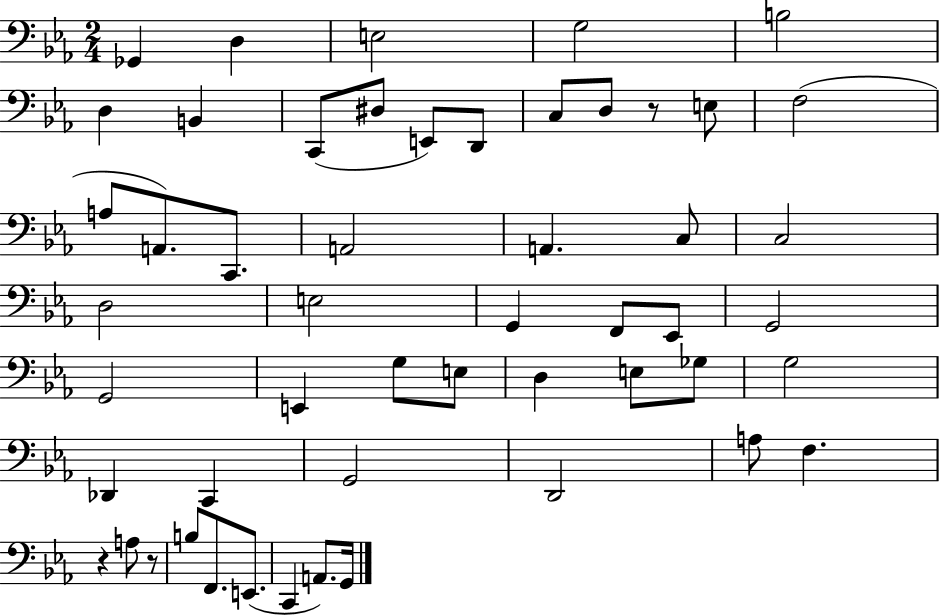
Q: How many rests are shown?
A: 3